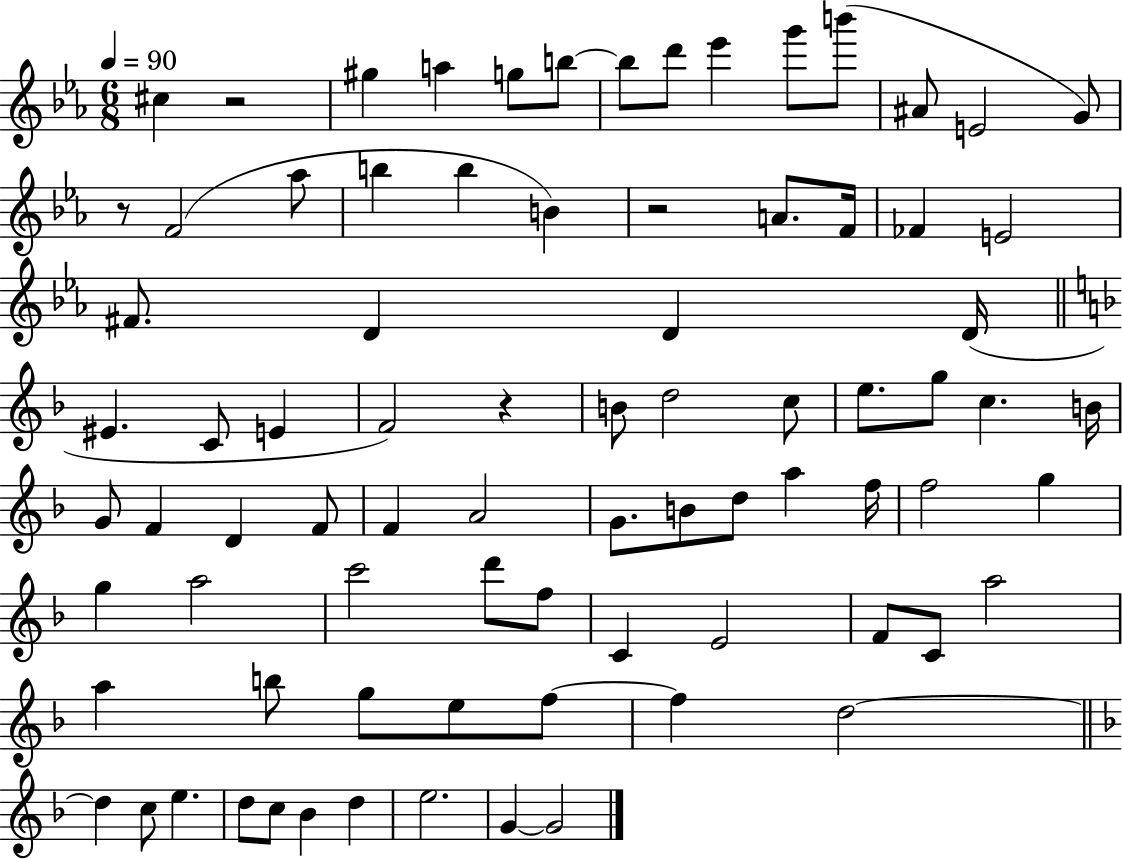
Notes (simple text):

C#5/q R/h G#5/q A5/q G5/e B5/e B5/e D6/e Eb6/q G6/e B6/e A#4/e E4/h G4/e R/e F4/h Ab5/e B5/q B5/q B4/q R/h A4/e. F4/s Fb4/q E4/h F#4/e. D4/q D4/q D4/s E#4/q. C4/e E4/q F4/h R/q B4/e D5/h C5/e E5/e. G5/e C5/q. B4/s G4/e F4/q D4/q F4/e F4/q A4/h G4/e. B4/e D5/e A5/q F5/s F5/h G5/q G5/q A5/h C6/h D6/e F5/e C4/q E4/h F4/e C4/e A5/h A5/q B5/e G5/e E5/e F5/e F5/q D5/h D5/q C5/e E5/q. D5/e C5/e Bb4/q D5/q E5/h. G4/q G4/h